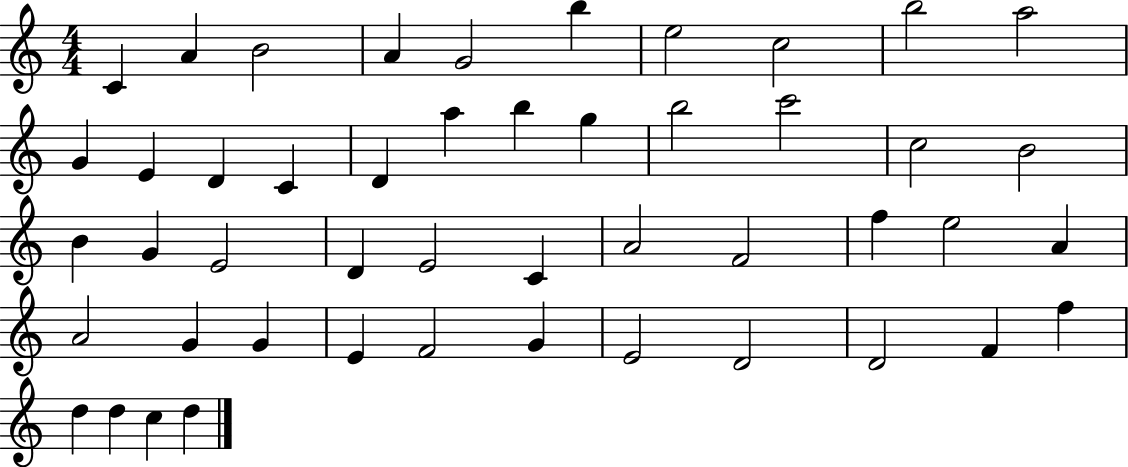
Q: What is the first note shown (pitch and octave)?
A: C4